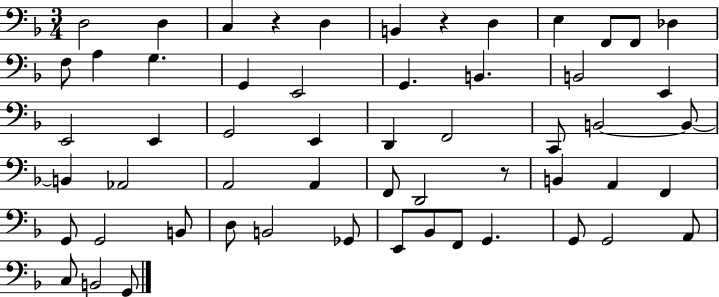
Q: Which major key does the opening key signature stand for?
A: F major